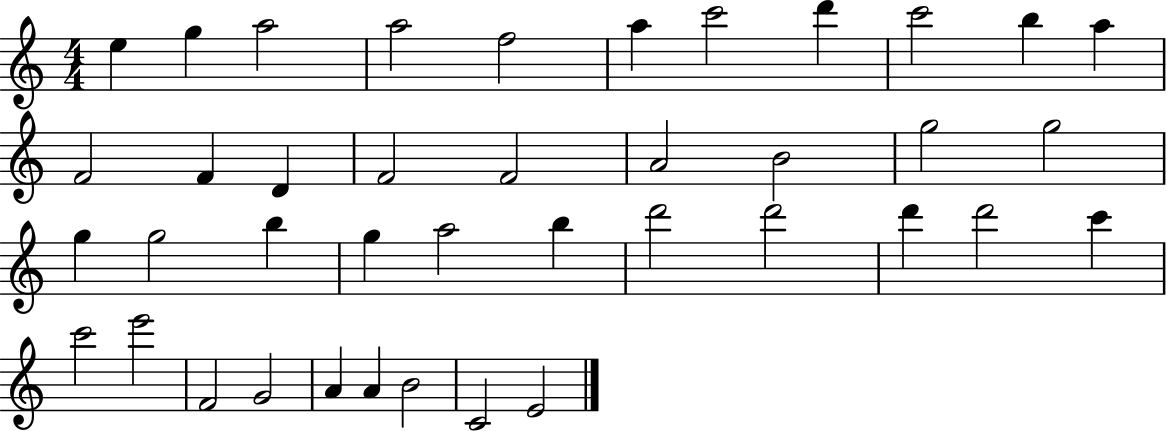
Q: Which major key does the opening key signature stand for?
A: C major